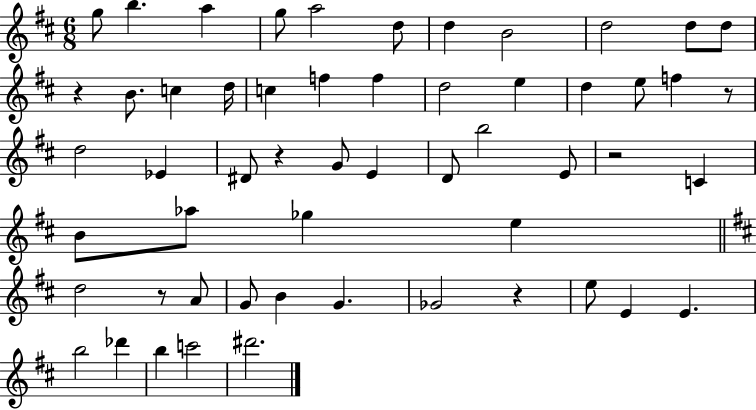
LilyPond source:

{
  \clef treble
  \numericTimeSignature
  \time 6/8
  \key d \major
  g''8 b''4. a''4 | g''8 a''2 d''8 | d''4 b'2 | d''2 d''8 d''8 | \break r4 b'8. c''4 d''16 | c''4 f''4 f''4 | d''2 e''4 | d''4 e''8 f''4 r8 | \break d''2 ees'4 | dis'8 r4 g'8 e'4 | d'8 b''2 e'8 | r2 c'4 | \break b'8 aes''8 ges''4 e''4 | \bar "||" \break \key d \major d''2 r8 a'8 | g'8 b'4 g'4. | ges'2 r4 | e''8 e'4 e'4. | \break b''2 des'''4 | b''4 c'''2 | dis'''2. | \bar "|."
}